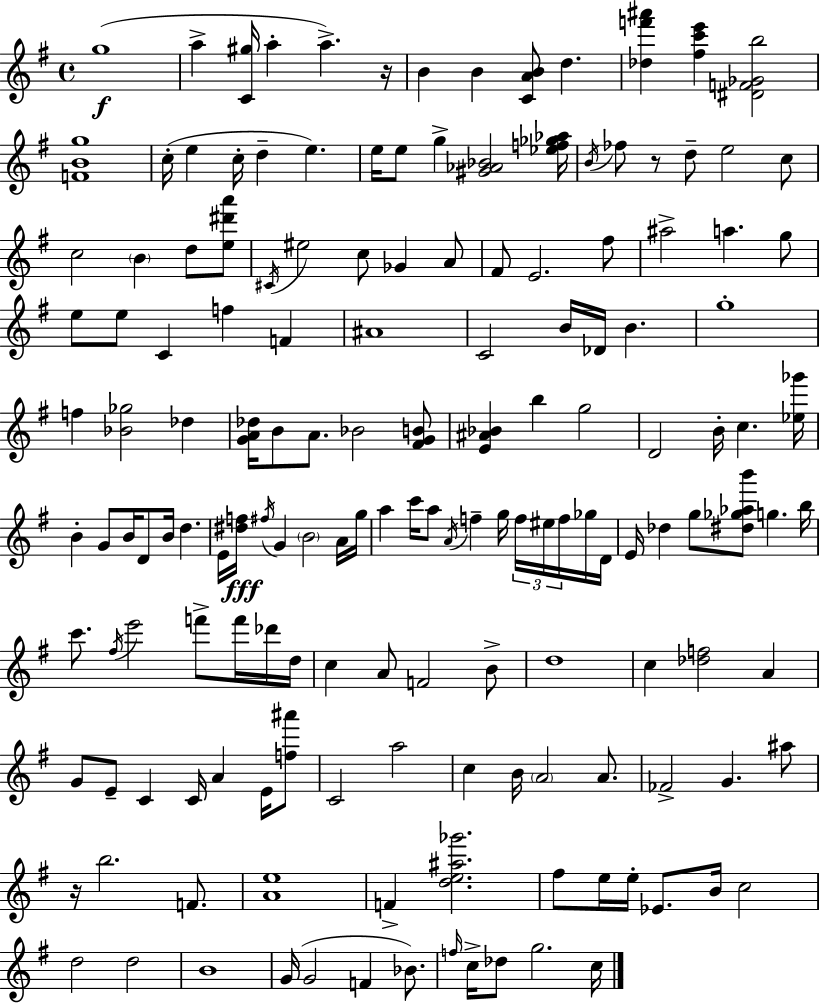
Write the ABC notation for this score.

X:1
T:
M:C
L:1/8
K:G
(!f!g8 | !accent!a2 [C^g]/2 .a2 !accent!a3) z/2 | B2 B2 [CAB] d3 | [_d=f'^a']2 [^fc'e']2 [^D=F_Gb]4 |
[=FBg]8 | (.c/2 e2 .c/2 !tenuto!d2 e3) | e/2 e !accent!g2 [^G_A_B]4 [_e=f_g_a]/2 | {/B/2} _f z !tenuto!d e4 c |
c4 B2 d [e^d'a'] | {/^C/2} ^e4 =c _G2 A | F E6 f | !accent!^a4 =a3 g |
e e C2 =f2 =F2 | ^A8 | C4 B/2 _D/2 B3 | .g8 |
=f2 [_B_g]4 _d2 | [GA_d]/2 B A3/2 _B4 [FG=B] | [E^A_B]2 =b2 g4 | D4 .B/2 c3 [_e_g']/2 |
.B2 G B/2 D B/2 d3 | E/2 !fff![^d=f]/2 {/^f/2} G2 B4 A/2 g/2 | a2 c'/2 a {/A/2} !tenuto!=f2 g/2 (3=f/2 ^e/2 =f/2 _g/2 D/2 | E/2 _d2 g [^d_g_ab'] =g3 b/2 |
c'3/2 {/f/2} e'4 !accent!=f' =f'/2 _d'/2 =d/2 | c2 A =F4 !accent!B | d8 | c2 [_d=f]4 A2 |
G !tenuto!E C2 C/2 A2 E/2 [=f^a'] | C4 a4 | c2 B/2 A4 A3/2 | !accent!_F4 G3 ^a |
z/2 b6 =F3/2 | [Ae]8 | !accent!=F2 [de^a_g']6 | f e/2 .e/2 _E3/2 B/2 c4 |
d4 d4 | B8 | (G/2 G4 =F2 _B3/2) | {=f/2} !accent!c/2 _d g6 c/2 |]